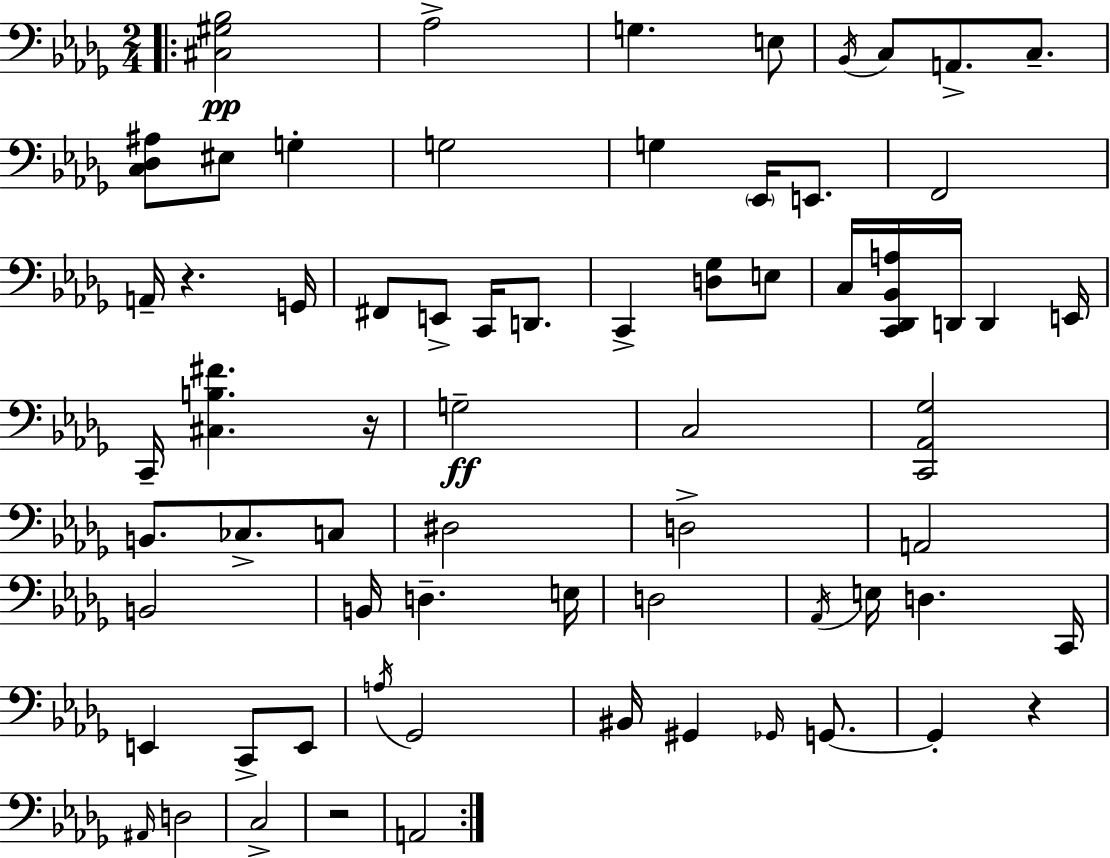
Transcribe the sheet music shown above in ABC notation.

X:1
T:
M:2/4
L:1/8
K:Bbm clef=bass
|: !pp![^C,^G,B,]4 | !accent!A,4 | =G,3 =E, | {/B,,/2} C, !accent!=A,,3/2 !tenuto!C,3/2 |
[C,D,^A,] ^E, .=G,2 | =G,4 | =G,2 E,,/2 =E,,3/2 | F,,4 |
!tenuto!=A,,/2 z3 =G,,/2 | ^F,, !accent!=E,, C,,/2 =D,,3/2 | !accent!C,,2 [=D,G,] =E, | C,/2 [C,,D,,B,,=A,]/2 =D,,/2 =D,,2 =E,,/2 |
!tenuto!C,,/2 [^C,=B,^F]3 z/2 | !ff!!tenuto!=G,4 | C,4 | [C,,A,,G,]4 |
=B,,3/2 !accent!_C,3/2 =C, | ^D,4 | !accent!=D,4 | =A,,4 |
=B,,4 | =B,,/2 !tenuto!=D,3 =E,/2 | =D,4 | {/A,,/2} =E,/2 =D,3 C,,/2 |
=E,,2 !accent!C,, =E,, | {/=A,/2} G,,4 | ^B,,/2 ^G,,2 {_G,,/2} =G,,3/2- | .=G,,2 z2 |
{^A,,/2} =D,4 | !accent!C,4 | z4 | =A,,4 :|